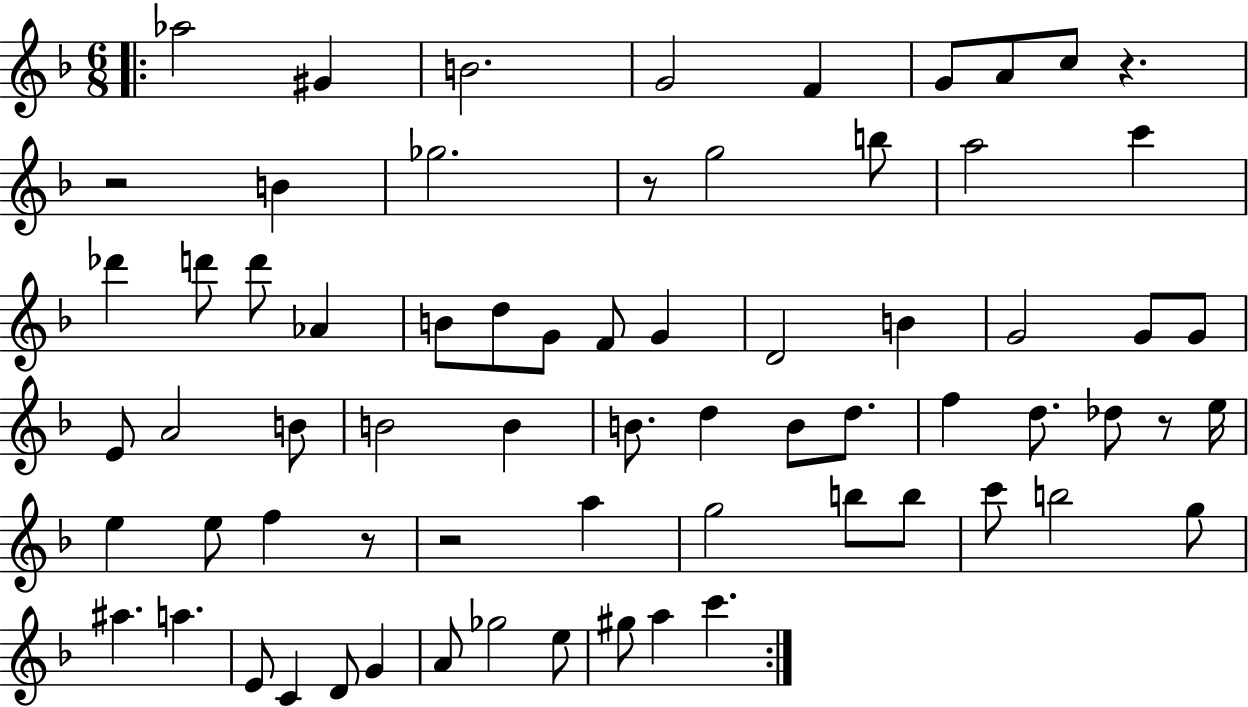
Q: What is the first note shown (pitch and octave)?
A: Ab5